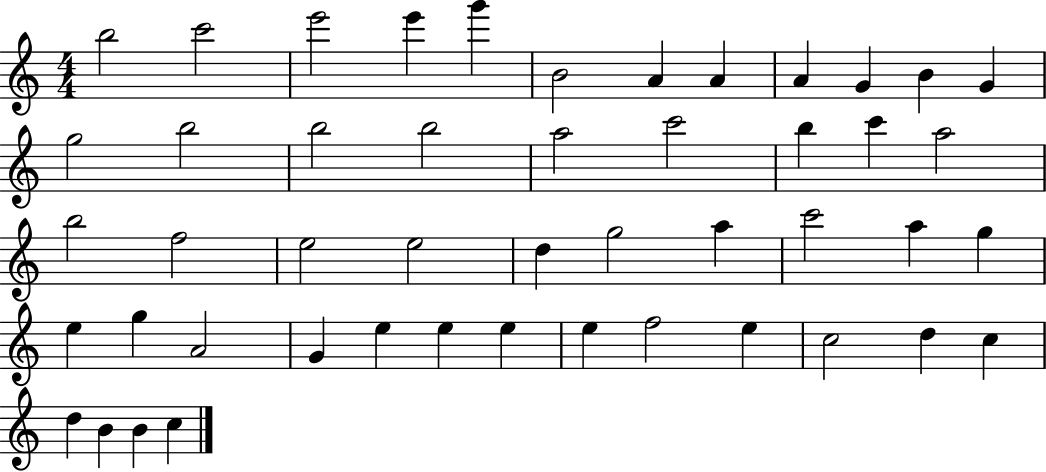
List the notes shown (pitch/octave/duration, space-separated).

B5/h C6/h E6/h E6/q G6/q B4/h A4/q A4/q A4/q G4/q B4/q G4/q G5/h B5/h B5/h B5/h A5/h C6/h B5/q C6/q A5/h B5/h F5/h E5/h E5/h D5/q G5/h A5/q C6/h A5/q G5/q E5/q G5/q A4/h G4/q E5/q E5/q E5/q E5/q F5/h E5/q C5/h D5/q C5/q D5/q B4/q B4/q C5/q